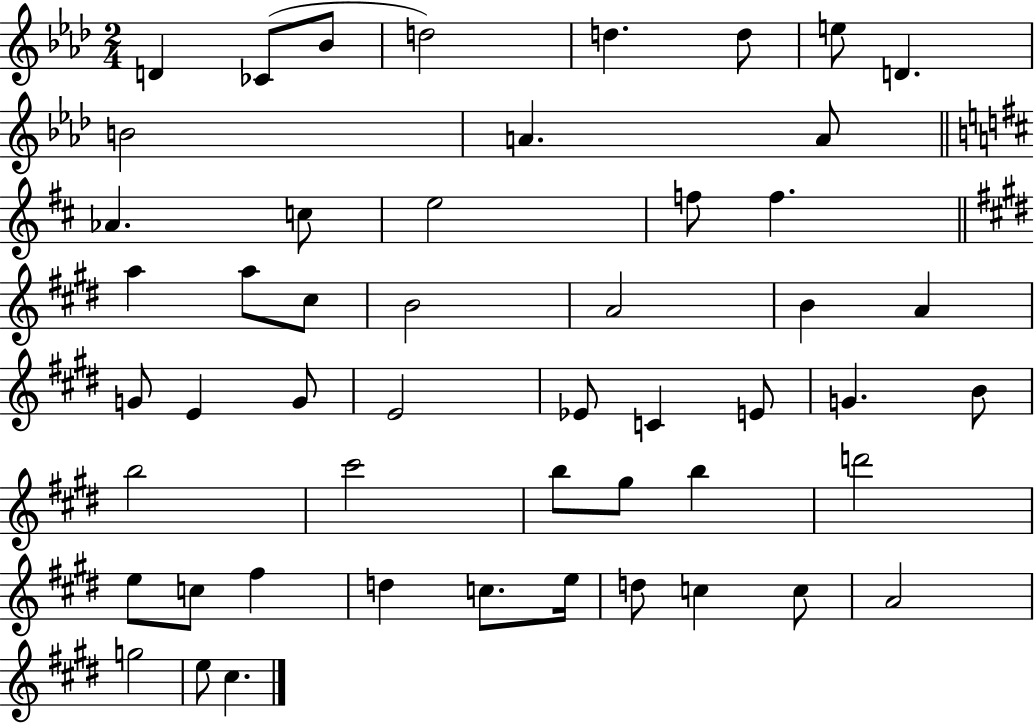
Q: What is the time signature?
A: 2/4